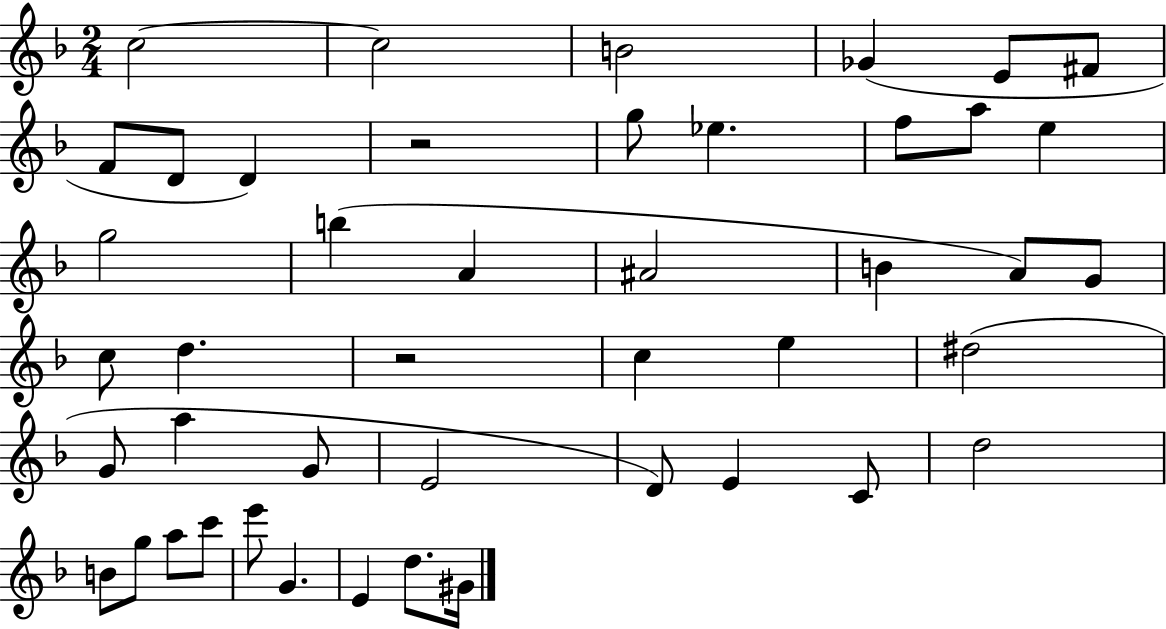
X:1
T:
M:2/4
L:1/8
K:F
c4- | c4 | =B4 | (_G2 E ^F |
F D D2) | z4 | g _e3 | f a e2 |
g4 | (=b2 A2 | ^A4 | =B2 A) G |
c d3 | z4 | c2 e2 | (^d4 |
G a2 G | E4 | D) E2 C | d4 |
=B g a c' | e' G3 | E2 d3/2 ^G/2 |]